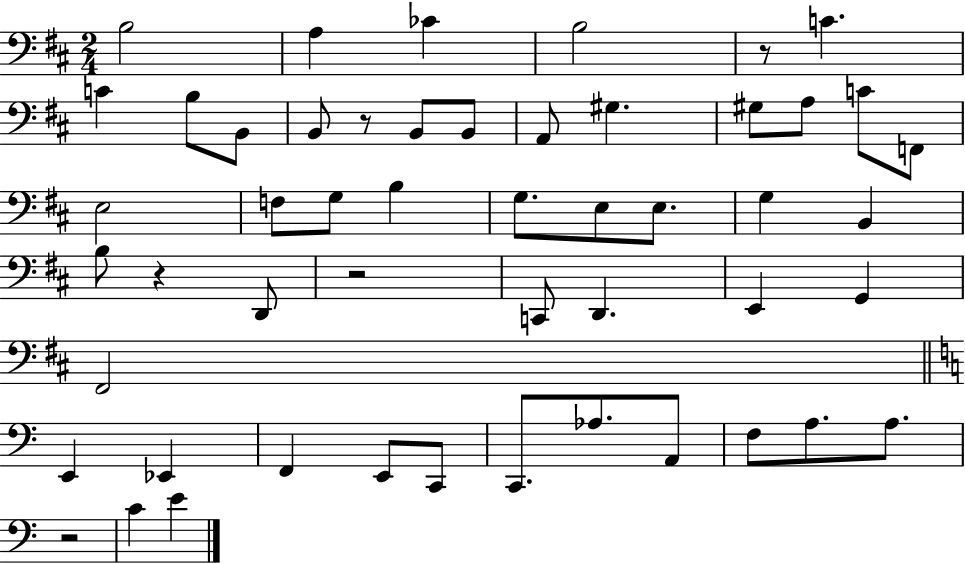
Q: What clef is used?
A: bass